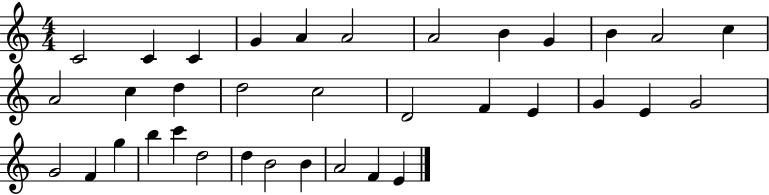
{
  \clef treble
  \numericTimeSignature
  \time 4/4
  \key c \major
  c'2 c'4 c'4 | g'4 a'4 a'2 | a'2 b'4 g'4 | b'4 a'2 c''4 | \break a'2 c''4 d''4 | d''2 c''2 | d'2 f'4 e'4 | g'4 e'4 g'2 | \break g'2 f'4 g''4 | b''4 c'''4 d''2 | d''4 b'2 b'4 | a'2 f'4 e'4 | \break \bar "|."
}